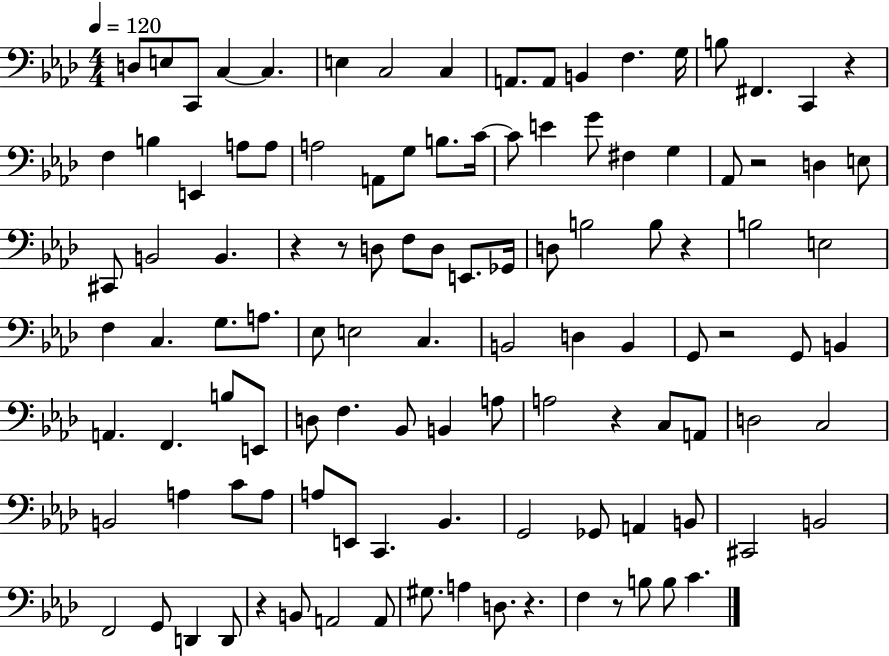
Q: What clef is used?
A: bass